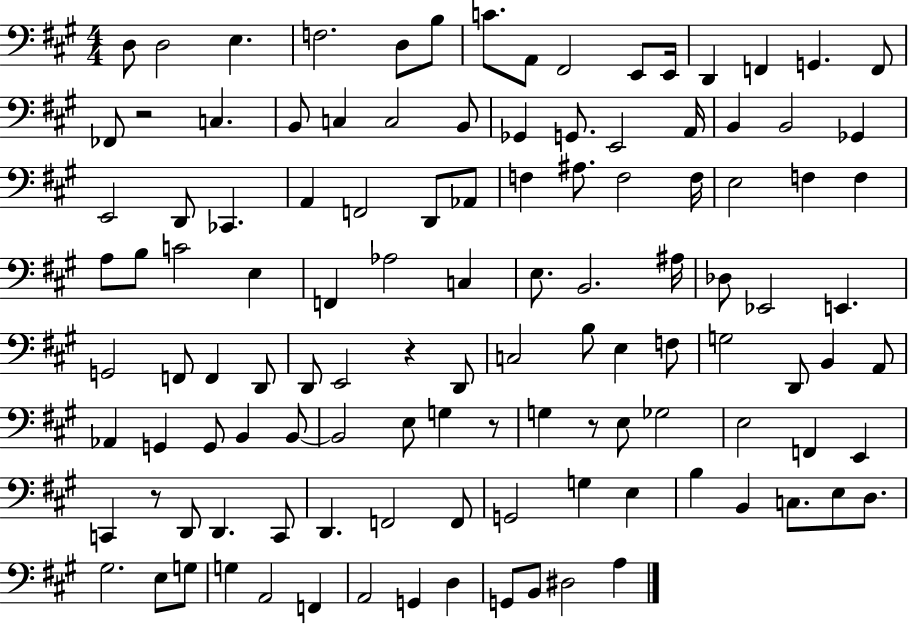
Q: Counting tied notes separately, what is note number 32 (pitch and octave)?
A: A2